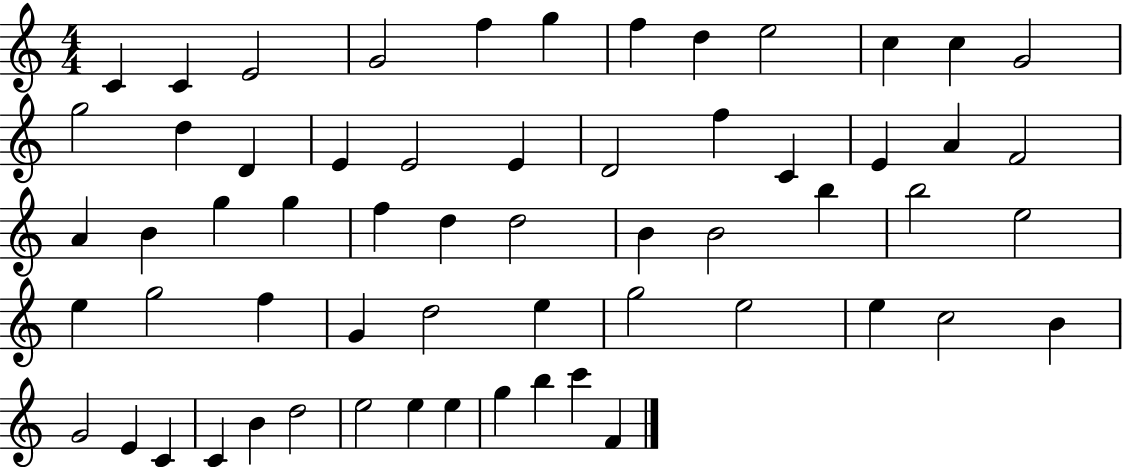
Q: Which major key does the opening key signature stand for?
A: C major